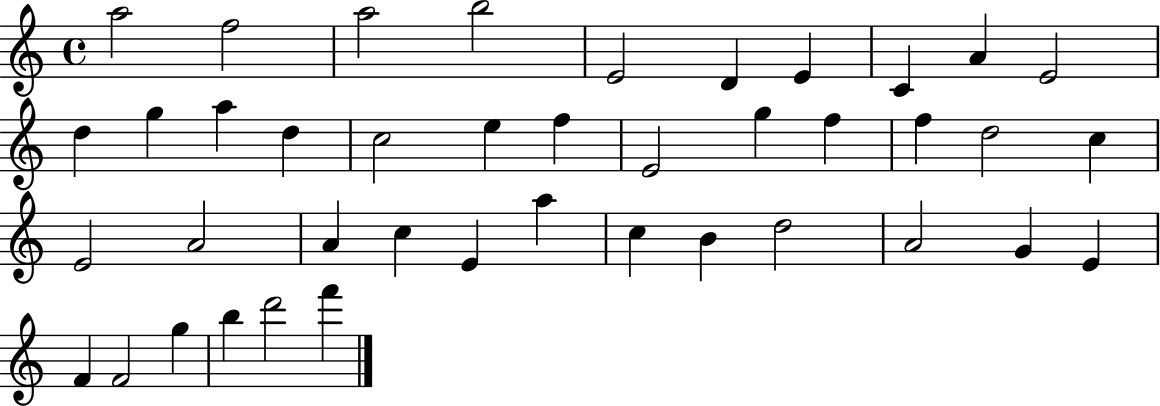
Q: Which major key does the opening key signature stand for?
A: C major